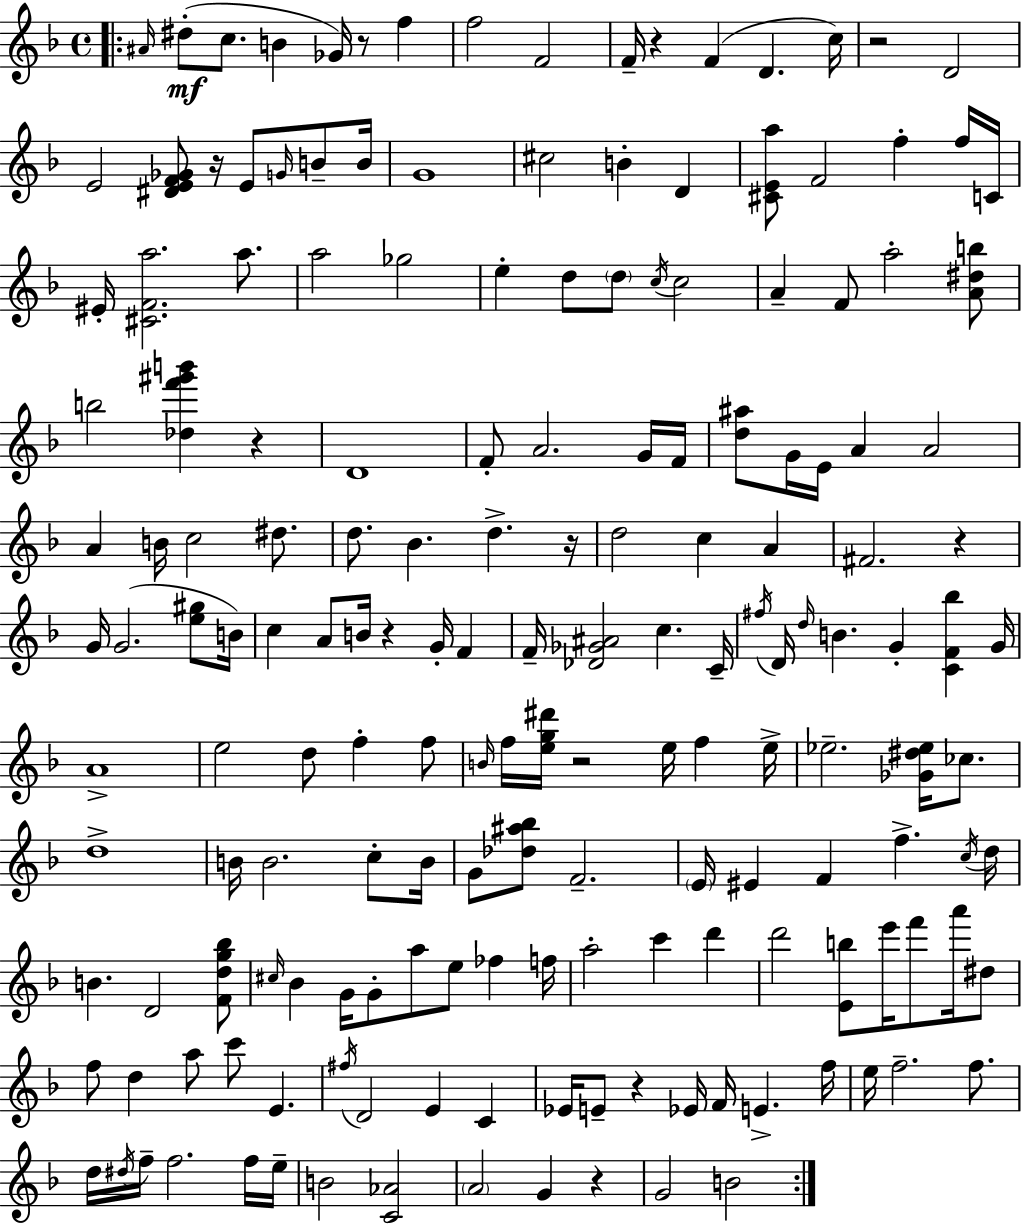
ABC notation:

X:1
T:
M:C
L:1/8
K:F
|: {^A/2} (!mf!.^d c3/2 =B2 _G/2) z f2 | f4 F4 | !tenuto!F/2 z2 (F2 D3 c/2) | z4 D4 |
E4 [^DEF_G] z/2 E {=G/2} !tenuto!=B =B/2 | G8 | ^c4 .=B2 D2 | [^CEa] F4 .f2 f/2 =C/2 |
.^E/2 [^CFa]6 a3/2 | a4 _g4 | .e2 d d {/c/2} c4 | !tenuto!A2 F .a4 [A^d=b] |
=b4 [_df'^g'=b']2 z2 | D8 | .F A6 G/2 F/2 | [d^a] G/2 E/2 =A2 =A4 |
A2 =B/2 c4 ^d3/2 | d3/2 B3 !accent!d3 z/2 | d4 c2 A2 | ^F6 z2 |
G/2 (G6 [e^g] =B/2) | c2 A =B/2 z2 .G/2 F2 | !tenuto!F/2 [_D_G^A]4 c3 !tenuto!C/2 | {/^f/2} D/2 {d/2} =B3 .G2 [C=F_b]2 G/2 |
!accent!A8 | e4 d .f2 f | {=B/2} f/2 [eg^d']/2 z4 e/2 f2 !accent!e/2 | !tenuto!_e6 [_G^d_e]/2 _c3/2 |
!accent!d8 | =B/2 =B6 .c =B/2 | G [_d^ab] !tenuto!F6 | E/2 ^E2 F2 !accent!f3 {/c/2} d/2 |
=B3 D4 [Fdg_b] | {^c/2} B2 G/2 .G a e _f2 =f/2 | .a4 c'2 d'2 | d'4 [E=b] e'/2 f' a'/2 ^d |
f d2 a c' E3 | {/^f/2} D4 E2 C2 | _E/2 !tenuto!=E z2 _E/2 F/2 !accent!=E3 f/2 | e/2 !tenuto!f6 f3/2 |
d/2 {/^d/2} !tenuto!f/2 f6 f/2 !tenuto!e/2 | =B4 [C_A]4 | A4 G2 z2 | G4 =B4 :|